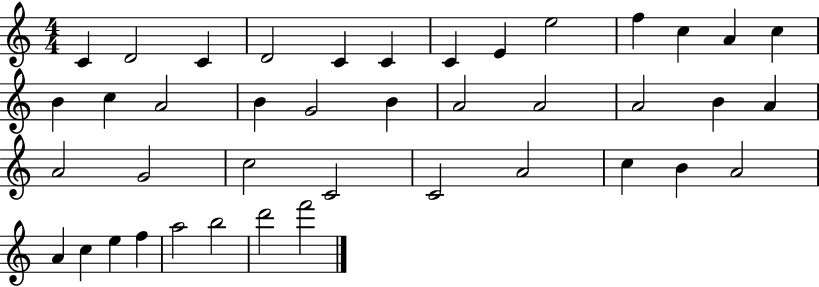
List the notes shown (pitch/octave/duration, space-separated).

C4/q D4/h C4/q D4/h C4/q C4/q C4/q E4/q E5/h F5/q C5/q A4/q C5/q B4/q C5/q A4/h B4/q G4/h B4/q A4/h A4/h A4/h B4/q A4/q A4/h G4/h C5/h C4/h C4/h A4/h C5/q B4/q A4/h A4/q C5/q E5/q F5/q A5/h B5/h D6/h F6/h